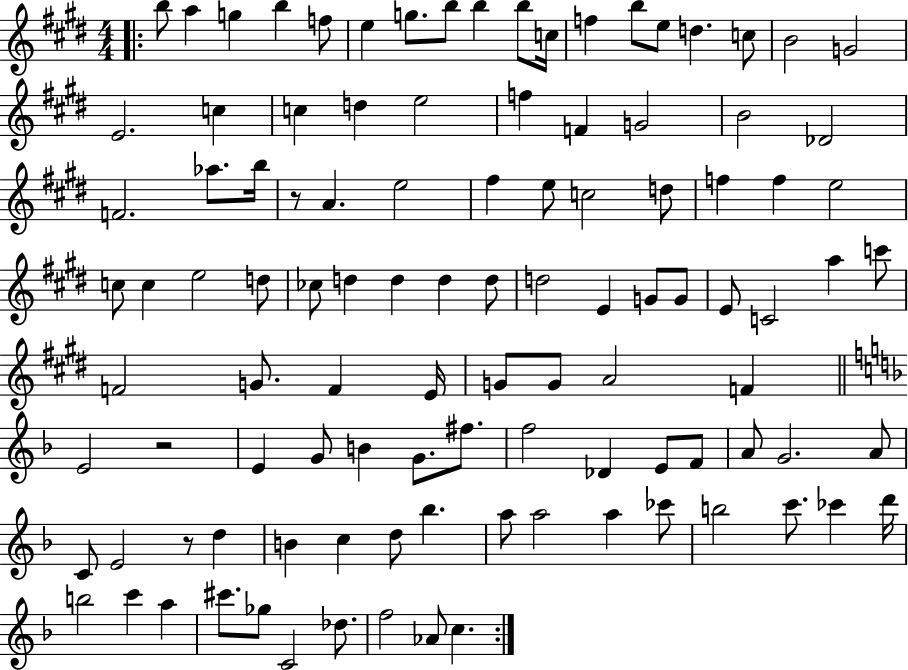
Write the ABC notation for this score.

X:1
T:
M:4/4
L:1/8
K:E
|: b a2 =g2 b2 =f | e2 =g3/2 b b2 b =c/2 | =f2 b e =d3 =c | B4 =G4 |
E6 =c2 | =c2 =d2 e4 | =f2 =F2 =G4 | B4 _D4 |
=F6 _a3/2 b/2 | z A3 e4 | f2 e =c4 =d | =f2 =f2 e4 |
=c =c2 e4 =d | _c =d2 =d2 =d2 =d | =d4 E2 =G =G | E =C4 a2 =c' |
=F4 =G3/2 =F2 E/2 | =G =G A4 =F2 ||
K:F
E4 z4 | E2 G =B2 G3/2 ^f3/2 | f4 _D2 E F | A G6 A |
C E4 z d2 | =B2 c2 d _b3 | a a4 a2 _c' | =b4 c'3/2 _c'2 d'/2 |
=b4 c'2 a2 | ^c'3/2 _g =C4 _d3/2 | f4 _A c3 :|